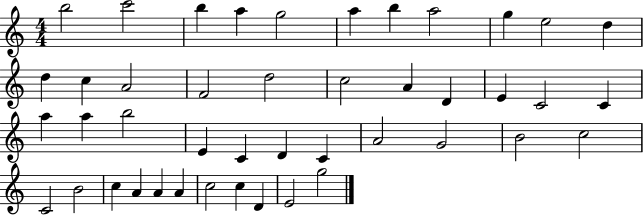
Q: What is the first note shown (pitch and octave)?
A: B5